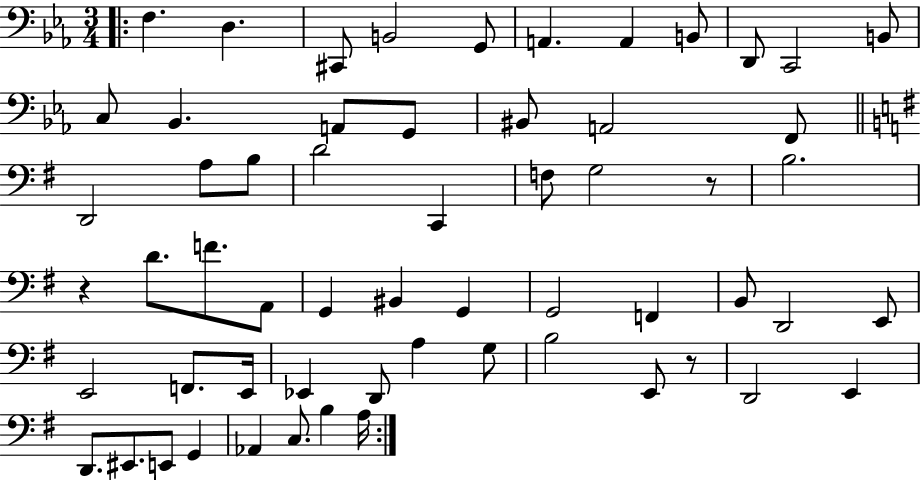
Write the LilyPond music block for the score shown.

{
  \clef bass
  \numericTimeSignature
  \time 3/4
  \key ees \major
  \repeat volta 2 { \bar ".|:" f4. d4. | cis,8 b,2 g,8 | a,4. a,4 b,8 | d,8 c,2 b,8 | \break c8 bes,4. a,8 g,8 | bis,8 a,2 f,8 | \bar "||" \break \key g \major d,2 a8 b8 | d'2 c,4 | f8 g2 r8 | b2. | \break r4 d'8. f'8. a,8 | g,4 bis,4 g,4 | g,2 f,4 | b,8 d,2 e,8 | \break e,2 f,8. e,16 | ees,4 d,8 a4 g8 | b2 e,8 r8 | d,2 e,4 | \break d,8. eis,8. e,8 g,4 | aes,4 c8. b4 a16 | }
}